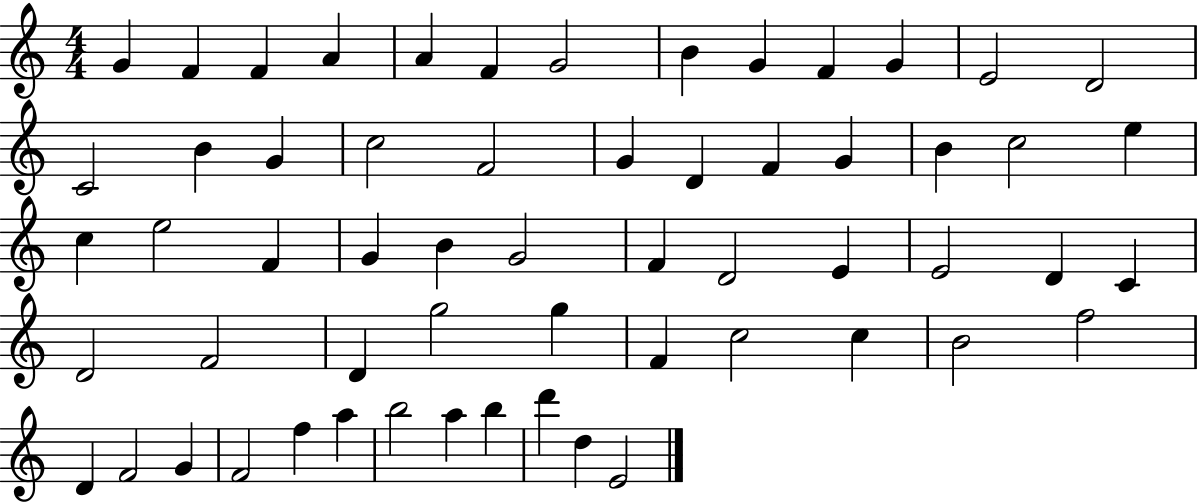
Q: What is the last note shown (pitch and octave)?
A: E4